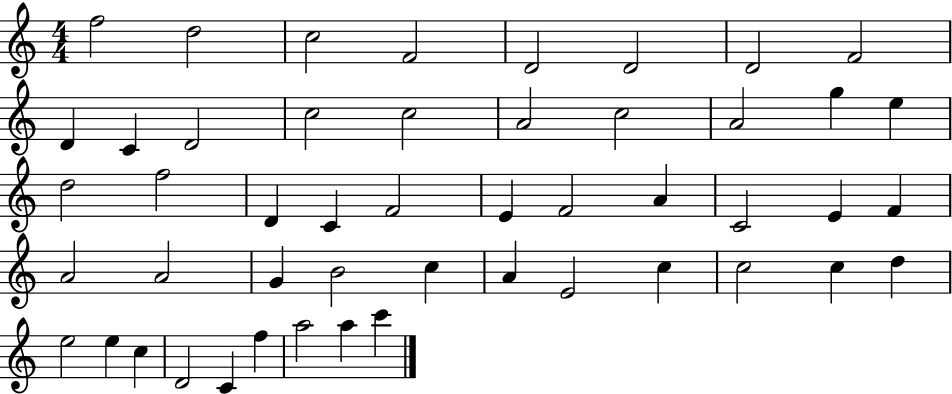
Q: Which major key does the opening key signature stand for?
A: C major